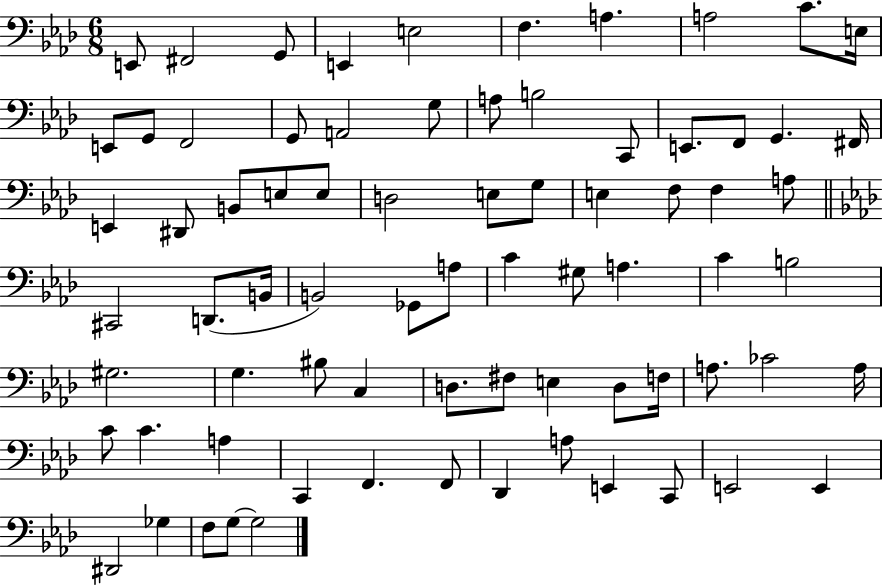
{
  \clef bass
  \numericTimeSignature
  \time 6/8
  \key aes \major
  e,8 fis,2 g,8 | e,4 e2 | f4. a4. | a2 c'8. e16 | \break e,8 g,8 f,2 | g,8 a,2 g8 | a8 b2 c,8 | e,8. f,8 g,4. fis,16 | \break e,4 dis,8 b,8 e8 e8 | d2 e8 g8 | e4 f8 f4 a8 | \bar "||" \break \key aes \major cis,2 d,8.( b,16 | b,2) ges,8 a8 | c'4 gis8 a4. | c'4 b2 | \break gis2. | g4. bis8 c4 | d8. fis8 e4 d8 f16 | a8. ces'2 a16 | \break c'8 c'4. a4 | c,4 f,4. f,8 | des,4 a8 e,4 c,8 | e,2 e,4 | \break dis,2 ges4 | f8 g8~ g2 | \bar "|."
}